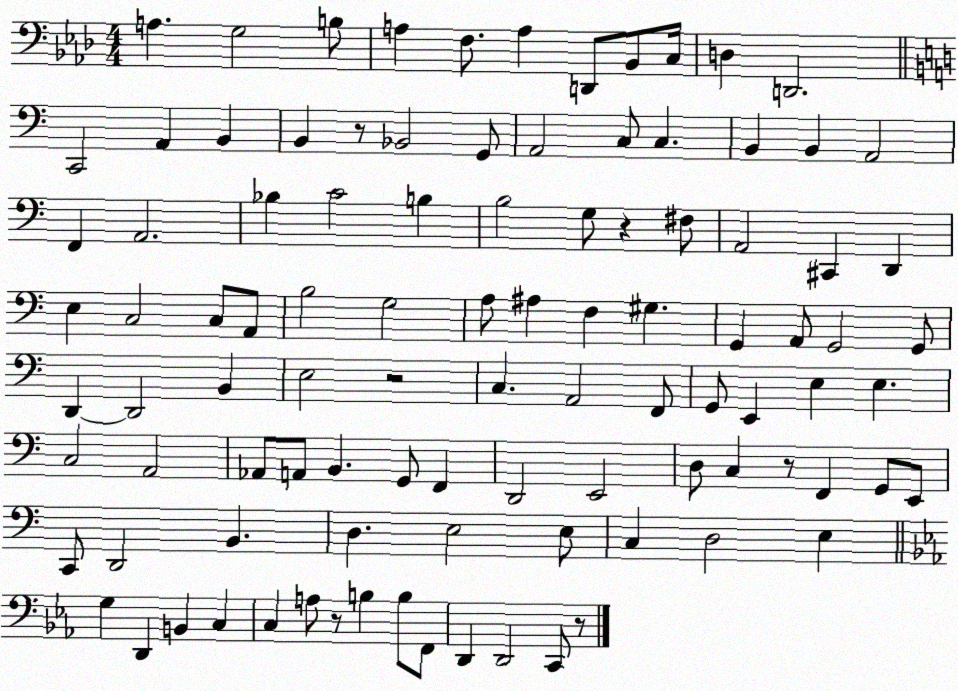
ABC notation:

X:1
T:
M:4/4
L:1/8
K:Ab clef=bass
=A,3 G,4 =B, | =A,2 F,3/2 =A,2 =D,, B,, C,/2 | =D,2 =D,,6 ||
K:Am clef=bass
C,,4 A,,2 B,,2 | B,,2 z _B,,4 G,, | A,,4 C, C,3 | B,,2 B,,2 A,,4 |
F,,2 A,,6 | _B,2 C4 =B,2 | B,4 G, z2 ^F, | A,,4 ^C,,2 D,,2 |
E,2 C,4 C, A,, | B,4 G,4 | A, ^A,2 F,2 ^G,3 | G,,2 A,, G,,4 G,, |
D,,2- D,,4 B,,2 | E,4 z4 | C,3 A,,4 F,, | G,, E,,2 E,2 E,3 |
C,4 A,,4 | _A,, =A,, B,,3 G,, F,,2 | D,,4 E,,4 | D, C,2 z F,,2 G,, E,, |
C,, D,,4 B,,3 | D,3 E,4 E, | C,2 D,4 E,2 ||
K:Eb clef=bass
G,2 D,,2 =B,,2 C,2 | C,2 =A, z =B,2 =B, F,, | D,,2 D,,4 C,, z |]